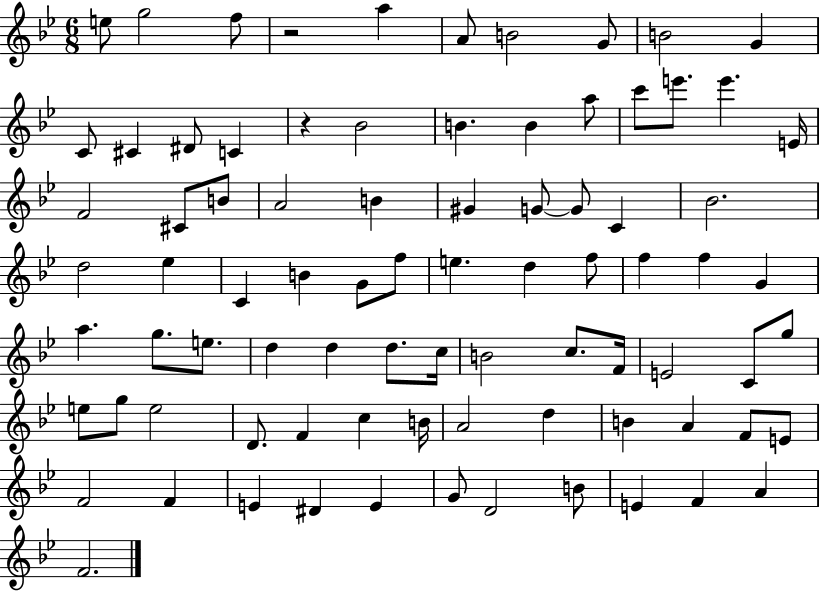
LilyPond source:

{
  \clef treble
  \numericTimeSignature
  \time 6/8
  \key bes \major
  e''8 g''2 f''8 | r2 a''4 | a'8 b'2 g'8 | b'2 g'4 | \break c'8 cis'4 dis'8 c'4 | r4 bes'2 | b'4. b'4 a''8 | c'''8 e'''8. e'''4. e'16 | \break f'2 cis'8 b'8 | a'2 b'4 | gis'4 g'8~ g'8 c'4 | bes'2. | \break d''2 ees''4 | c'4 b'4 g'8 f''8 | e''4. d''4 f''8 | f''4 f''4 g'4 | \break a''4. g''8. e''8. | d''4 d''4 d''8. c''16 | b'2 c''8. f'16 | e'2 c'8 g''8 | \break e''8 g''8 e''2 | d'8. f'4 c''4 b'16 | a'2 d''4 | b'4 a'4 f'8 e'8 | \break f'2 f'4 | e'4 dis'4 e'4 | g'8 d'2 b'8 | e'4 f'4 a'4 | \break f'2. | \bar "|."
}